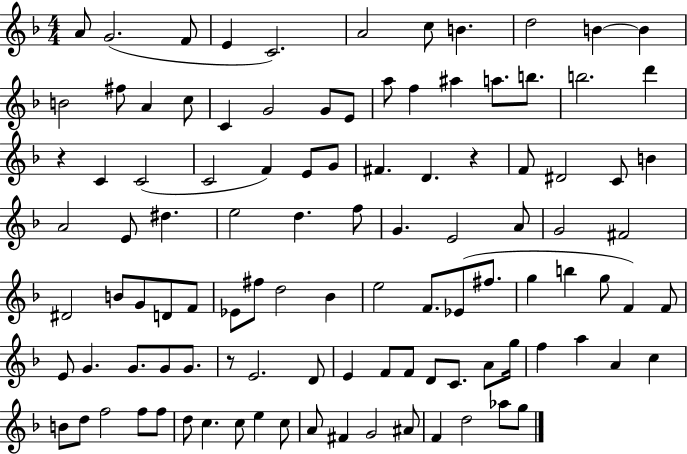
X:1
T:
M:4/4
L:1/8
K:F
A (G6 F | E2 C6) | A4 c =B3 | d4 =B2- =B2 |
=B4 ^f A2 c | C2 G4 G E | a f2 ^a2 =a3/2 =b3/2 | =b6 d'2 |
z2 C2 (C4 | C4 F2) E G | ^F3 D3 z2 | F ^D4 C =B2 |
A4 E ^d3 | e4 d3 f | G3 E4 A | G4 ^F4 |
^D4 =B G =D F | _E ^f d4 B2 | e4 F3/2 (_E ^f3/2 | g2 =b2 g F2) F |
E G3 G3/2 G G3/2 | z E6 D | E2 F F D C3/2 A g/2 | f2 a2 A2 c2 |
=B d f4 f f | d c3 c e2 c | A ^F2 G4 ^A | F2 d4 _a g |]